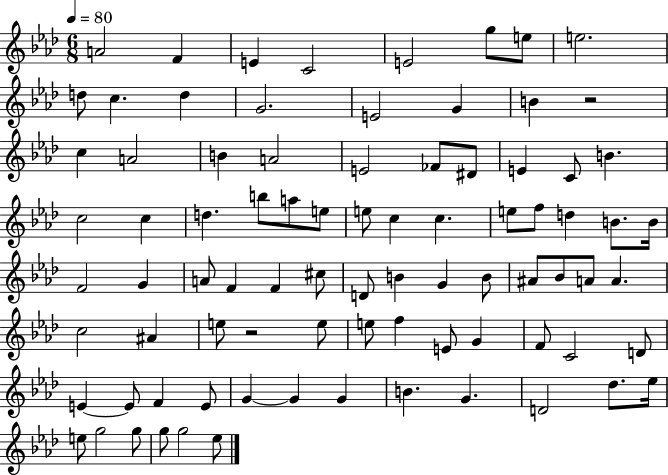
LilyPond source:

{
  \clef treble
  \numericTimeSignature
  \time 6/8
  \key aes \major
  \tempo 4 = 80
  a'2 f'4 | e'4 c'2 | e'2 g''8 e''8 | e''2. | \break d''8 c''4. d''4 | g'2. | e'2 g'4 | b'4 r2 | \break c''4 a'2 | b'4 a'2 | e'2 fes'8 dis'8 | e'4 c'8 b'4. | \break c''2 c''4 | d''4. b''8 a''8 e''8 | e''8 c''4 c''4. | e''8 f''8 d''4 b'8. b'16 | \break f'2 g'4 | a'8 f'4 f'4 cis''8 | d'8 b'4 g'4 b'8 | ais'8 bes'8 a'8 a'4. | \break c''2 ais'4 | e''8 r2 e''8 | e''8 f''4 e'8 g'4 | f'8 c'2 d'8 | \break e'4~ e'8 f'4 e'8 | g'4~ g'4 g'4 | b'4. g'4. | d'2 des''8. ees''16 | \break e''8 g''2 g''8 | g''8 g''2 ees''8 | \bar "|."
}